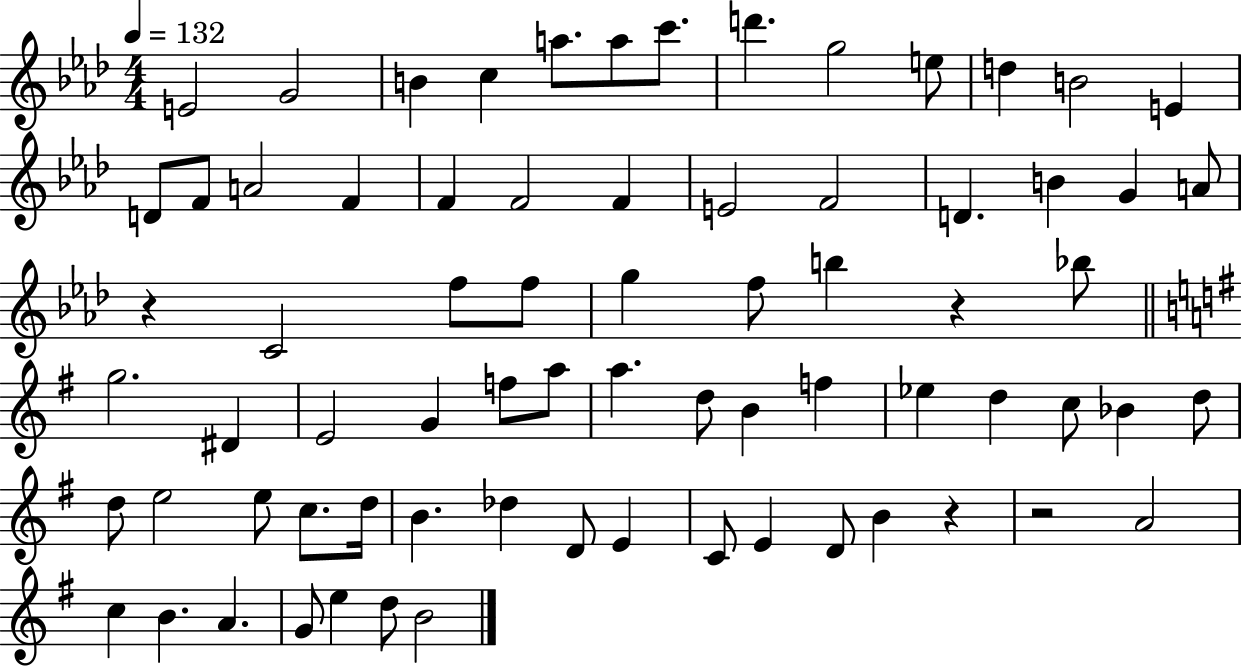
X:1
T:
M:4/4
L:1/8
Q:1/4=132
K:Ab
=E4 G4 | =B2 c2 =a3/2 =a c'3/2 | =d'3 g4 =e | =d2 =B4 =E2 |
=D F =A4 F2 | F2 F4 F2 | =E4 F4 | =D3 =B2 G2 =A |
z2 C4 f f | g2 f =b2 z2 _b ||
K:G
g6 ^D2 | E4 G2 =f a | a3 d B2 =f2 | _e2 d2 c _B2 d |
d e4 e c3/2 d/2 | B3 _d2 =D E2 | C E2 D B2 z2 | z4 A4 |
c2 B3 A3 | G e2 d B4 |]